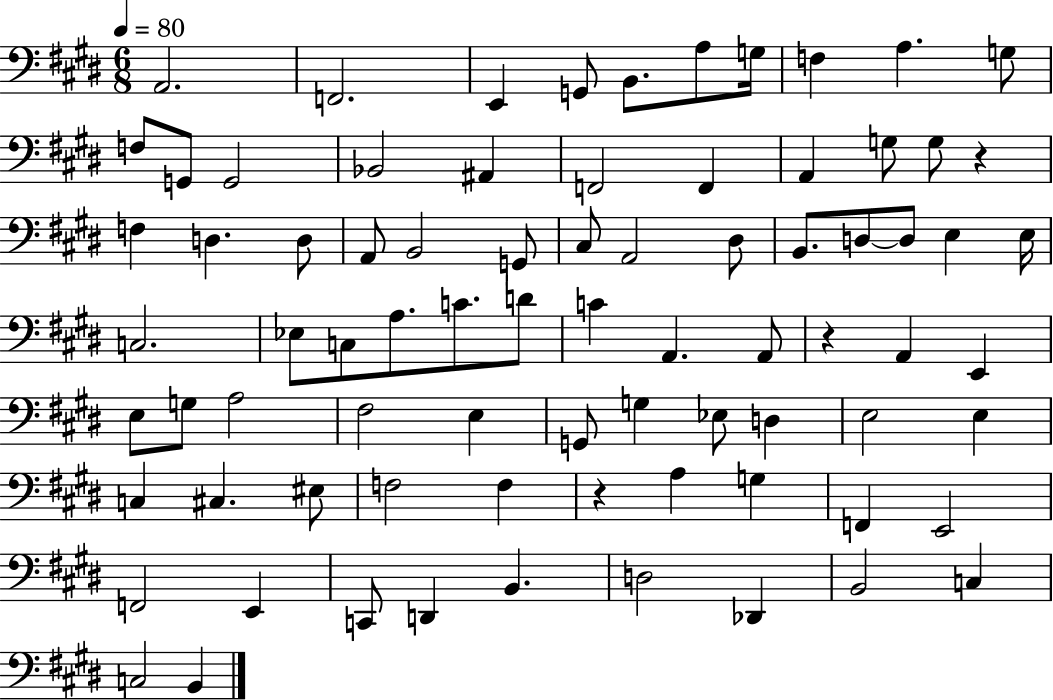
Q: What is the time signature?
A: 6/8